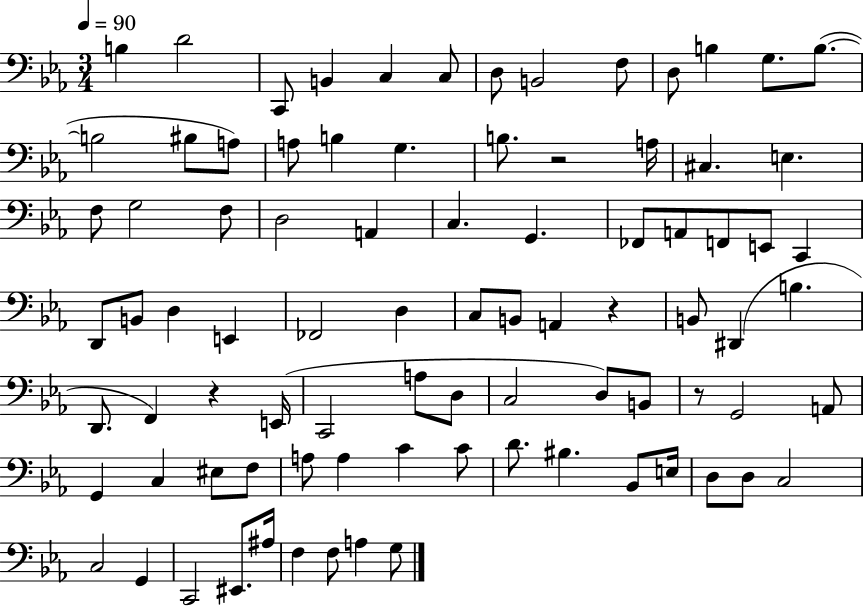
X:1
T:
M:3/4
L:1/8
Q:1/4=90
K:Eb clef=bass
=B,2 D4 | C,, =B,,2 C,2 C, | D, =B,,4 F, | D, =B,2 G,3/2 (=B,3/2- |
=B,4 ^B, =A,) | =A, =B,2 G,3 | =B,3/2 z4 =A,/2 | ^C,3 =E,3 |
F, G,4 F, | D,4 =A,,2 | C,3 G,,3 | _F,, =A,, =F,, =E,, C,,2 |
D,, =B,, D,2 =E,,2 | _F,,4 D,2 | C, =B,, =A,,2 z2 | =B,, (^D,,2 =B,3 |
D,,3/2 F,,2) z2 (=E,,/2 | C,,4 =A, D, | C,4 D,) =B,, | z G,,4 =A,, |
G,,2 C,2 ^E, F, | =A, =A,2 C2 C | D3/2 ^B,3 _B,, =E,/2 | D, D, C,4 |
C,4 G,,2 | C,,4 ^E,,3/2 ^A,/2 | F,2 F, =A,2 G, |]